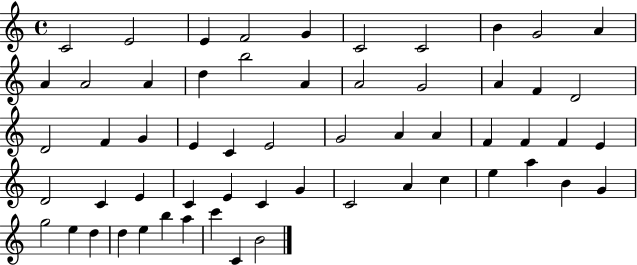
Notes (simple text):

C4/h E4/h E4/q F4/h G4/q C4/h C4/h B4/q G4/h A4/q A4/q A4/h A4/q D5/q B5/h A4/q A4/h G4/h A4/q F4/q D4/h D4/h F4/q G4/q E4/q C4/q E4/h G4/h A4/q A4/q F4/q F4/q F4/q E4/q D4/h C4/q E4/q C4/q E4/q C4/q G4/q C4/h A4/q C5/q E5/q A5/q B4/q G4/q G5/h E5/q D5/q D5/q E5/q B5/q A5/q C6/q C4/q B4/h